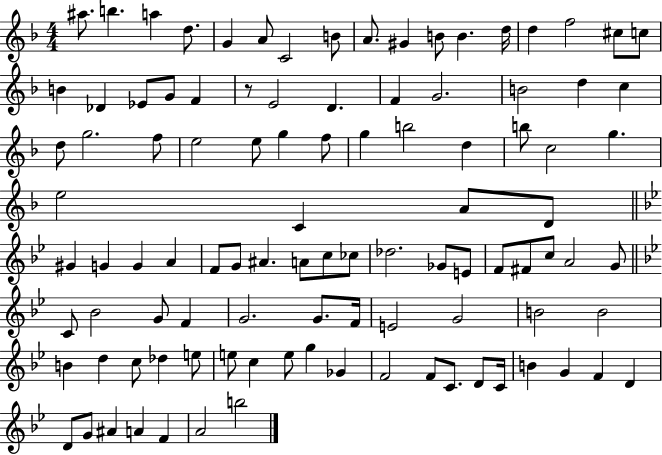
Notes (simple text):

A#5/e. B5/q. A5/q D5/e. G4/q A4/e C4/h B4/e A4/e. G#4/q B4/e B4/q. D5/s D5/q F5/h C#5/e C5/e B4/q Db4/q Eb4/e G4/e F4/q R/e E4/h D4/q. F4/q G4/h. B4/h D5/q C5/q D5/e G5/h. F5/e E5/h E5/e G5/q F5/e G5/q B5/h D5/q B5/e C5/h G5/q. E5/h C4/q A4/e D4/e G#4/q G4/q G4/q A4/q F4/e G4/e A#4/q. A4/e C5/e Cb5/e Db5/h. Gb4/e E4/e F4/e F#4/e C5/e A4/h G4/e C4/e Bb4/h G4/e F4/q G4/h. G4/e. F4/s E4/h G4/h B4/h B4/h B4/q D5/q C5/e Db5/q E5/e E5/e C5/q E5/e G5/q Gb4/q F4/h F4/e C4/e. D4/e C4/s B4/q G4/q F4/q D4/q D4/e G4/e A#4/q A4/q F4/q A4/h B5/h